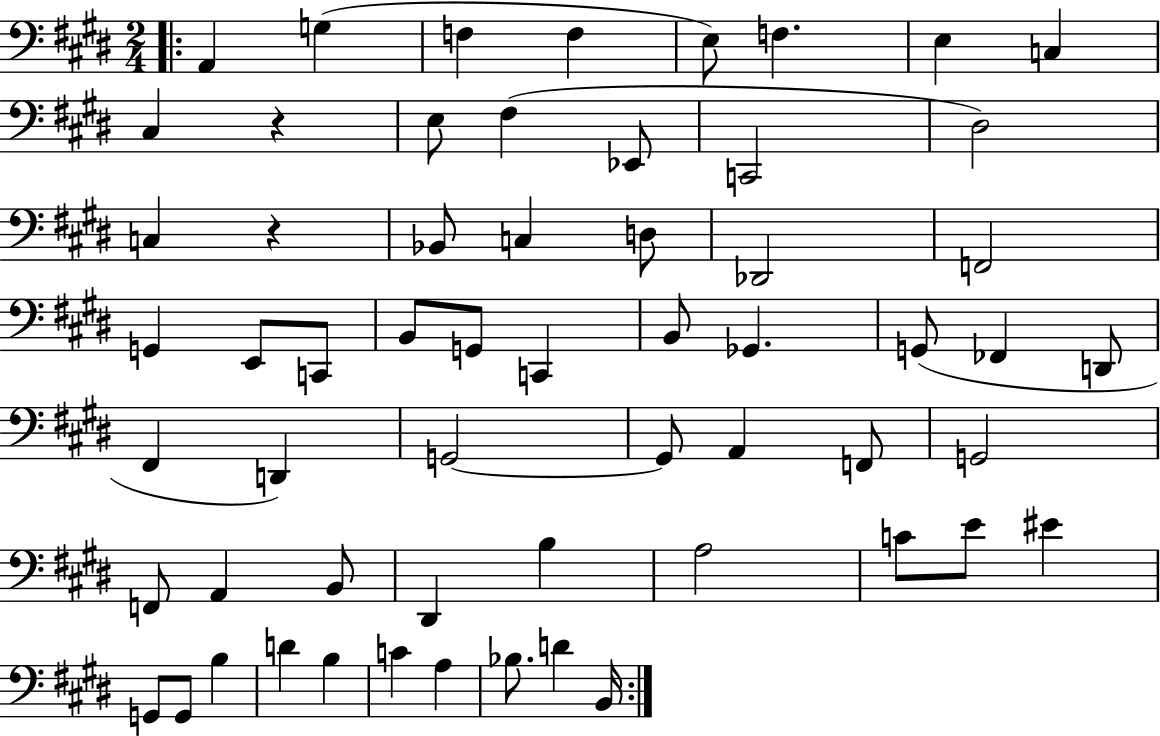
A2/q G3/q F3/q F3/q E3/e F3/q. E3/q C3/q C#3/q R/q E3/e F#3/q Eb2/e C2/h D#3/h C3/q R/q Bb2/e C3/q D3/e Db2/h F2/h G2/q E2/e C2/e B2/e G2/e C2/q B2/e Gb2/q. G2/e Fb2/q D2/e F#2/q D2/q G2/h G2/e A2/q F2/e G2/h F2/e A2/q B2/e D#2/q B3/q A3/h C4/e E4/e E#4/q G2/e G2/e B3/q D4/q B3/q C4/q A3/q Bb3/e. D4/q B2/s